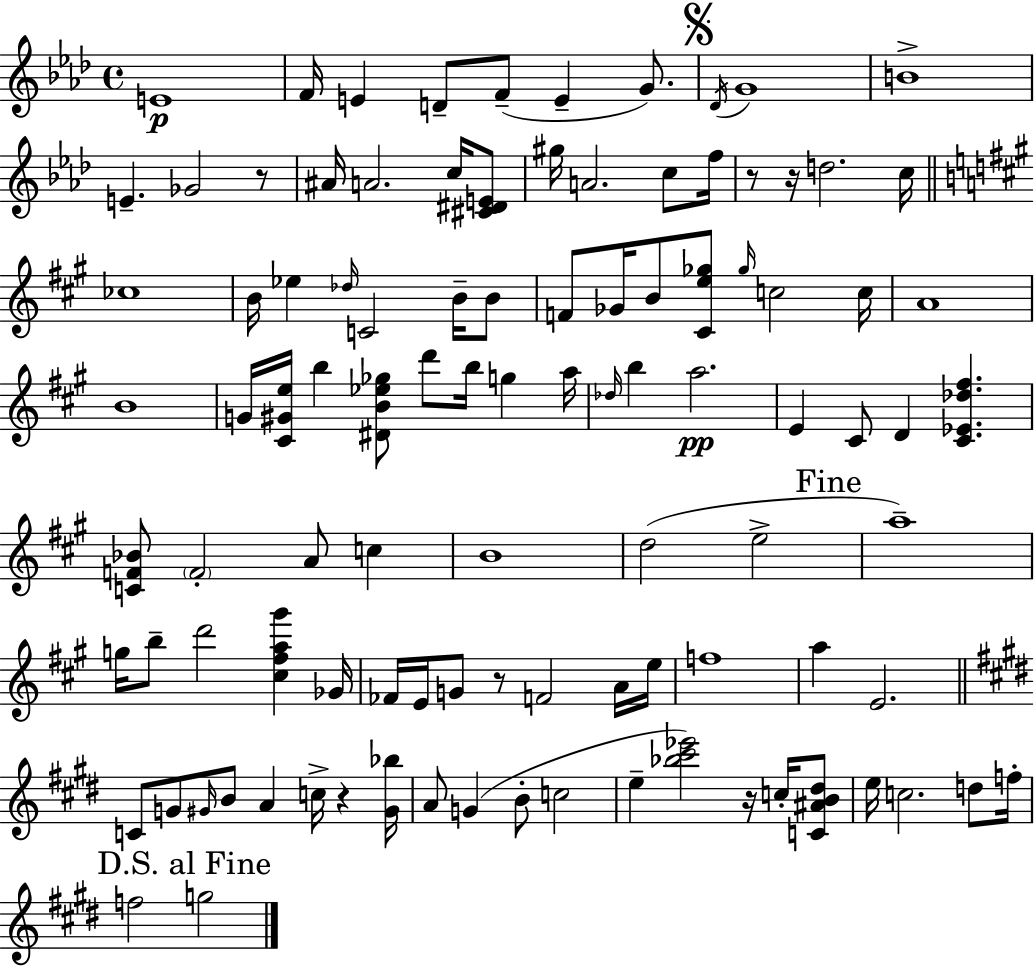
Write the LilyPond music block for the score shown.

{
  \clef treble
  \time 4/4
  \defaultTimeSignature
  \key aes \major
  e'1\p | f'16 e'4 d'8-- f'8--( e'4-- g'8.) | \mark \markup { \musicglyph "scripts.segno" } \acciaccatura { des'16 } g'1 | b'1-> | \break e'4.-- ges'2 r8 | ais'16 a'2. c''16 <cis' dis' e'>8 | gis''16 a'2. c''8 f''16 | r8 r16 d''2. c''16 | \break \bar "||" \break \key a \major ces''1 | b'16 ees''4 \grace { des''16 } c'2 b'16-- b'8 | f'8 ges'16 b'8 <cis' e'' ges''>8 \grace { ges''16 } c''2 c''16 | a'1 | \break b'1 | g'16 <cis' gis' e''>16 b''4 <dis' b' ees'' ges''>8 d'''8 b''16 g''4 a''16 | \grace { des''16 } b''4 a''2.\pp | e'4 cis'8 d'4 <cis' ees' des'' fis''>4. | \break <c' f' bes'>8 \parenthesize f'2-. a'8 c''4 | b'1 | d''2( e''2-> | \once \override Score.RehearsalMark.break-visibility = #begin-of-line-invisible \once \override Score.RehearsalMark.self-alignment-X = #RIGHT \mark "Fine" a''1--) | \break g''16 b''8-- d'''2 <cis'' fis'' a'' gis'''>4 ges'16 | fes'16 e'16 g'8 r8 f'2 a'16 e''16 | f''1 | a''4 e'2. | \break \bar "||" \break \key e \major c'8 g'8 \grace { gis'16 } b'8 a'4 c''16-> r4 <gis' bes''>16 | a'8 g'4( b'8-. c''2 | e''4-- <bes'' cis''' ees'''>2) r16 c''16-. <c' ais' b' dis''>8 | e''16 c''2. d''8 f''16-. | \break f''2 g''2 | \once \override Score.RehearsalMark.break-visibility = #begin-of-line-invisible \once \override Score.RehearsalMark.self-alignment-X = #RIGHT \mark "D.S. al Fine" \bar "|."
}